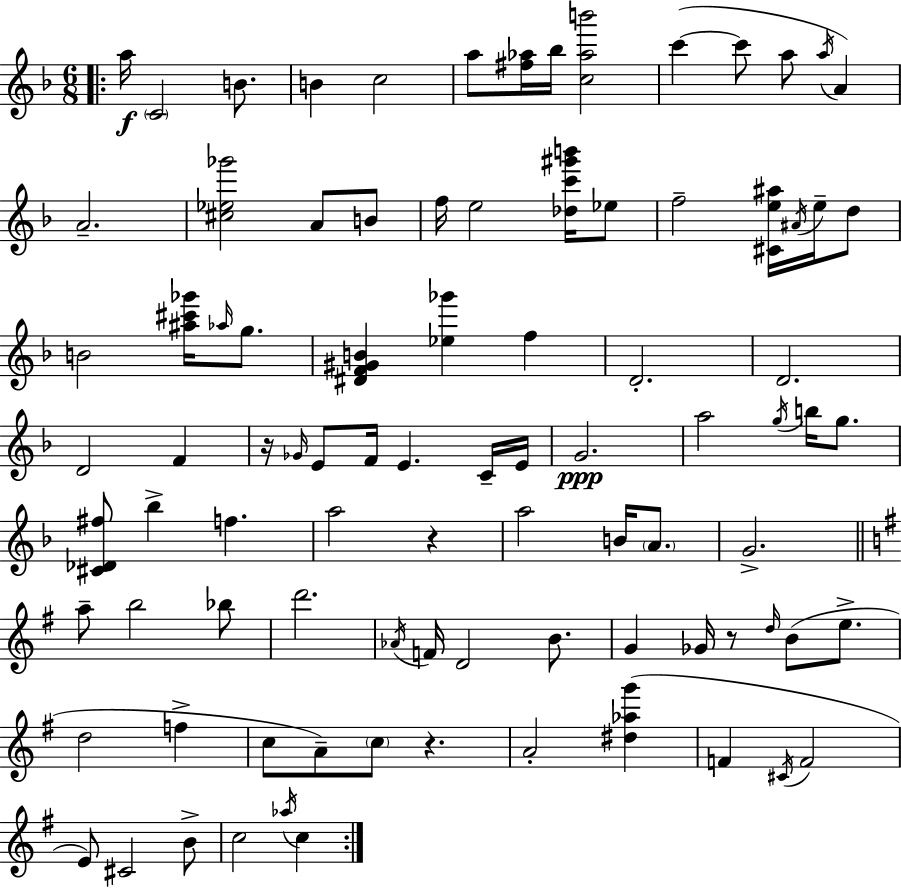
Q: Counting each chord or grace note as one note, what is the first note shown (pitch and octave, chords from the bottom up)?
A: A5